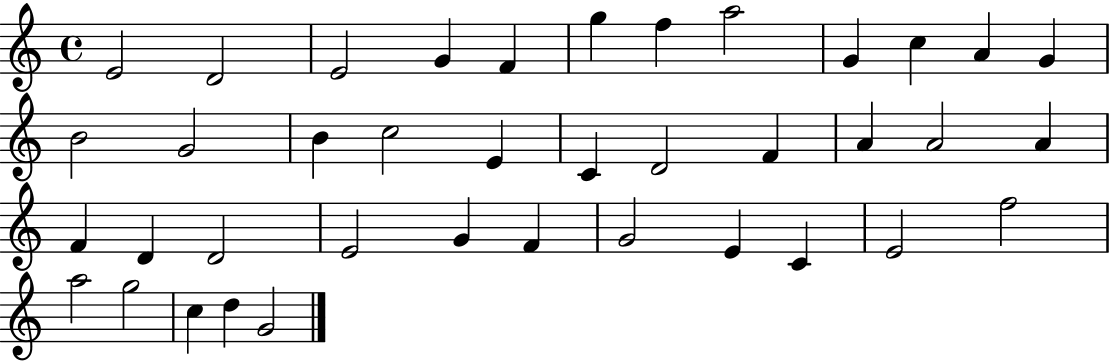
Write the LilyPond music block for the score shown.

{
  \clef treble
  \time 4/4
  \defaultTimeSignature
  \key c \major
  e'2 d'2 | e'2 g'4 f'4 | g''4 f''4 a''2 | g'4 c''4 a'4 g'4 | \break b'2 g'2 | b'4 c''2 e'4 | c'4 d'2 f'4 | a'4 a'2 a'4 | \break f'4 d'4 d'2 | e'2 g'4 f'4 | g'2 e'4 c'4 | e'2 f''2 | \break a''2 g''2 | c''4 d''4 g'2 | \bar "|."
}